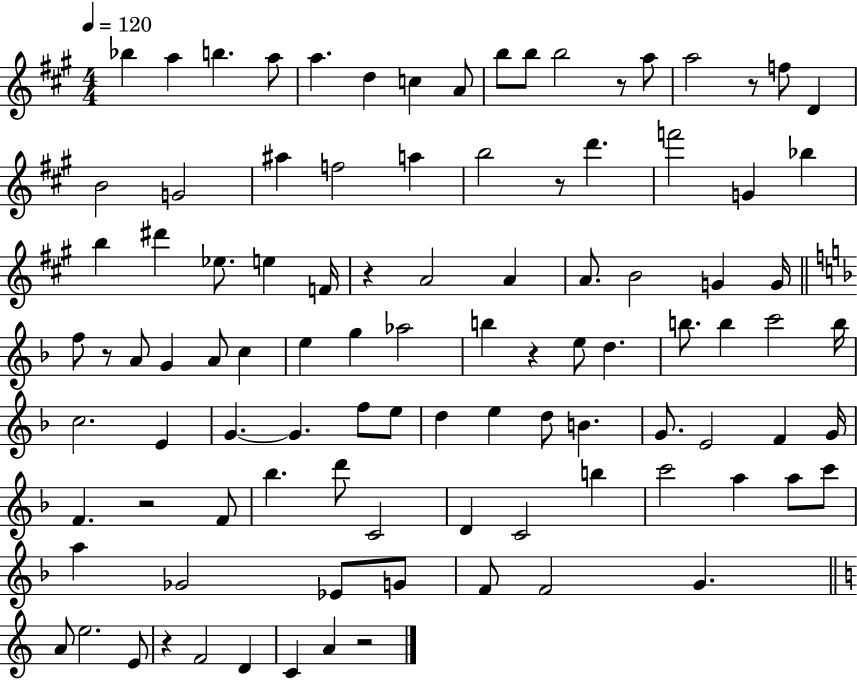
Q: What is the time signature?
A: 4/4